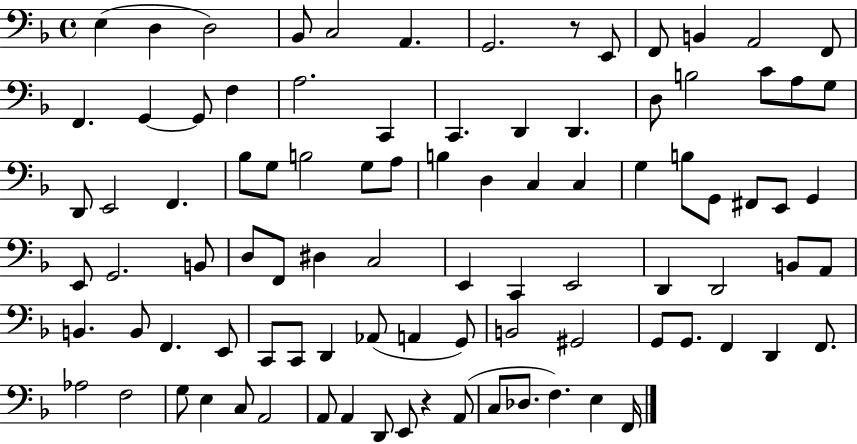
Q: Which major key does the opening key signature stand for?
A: F major